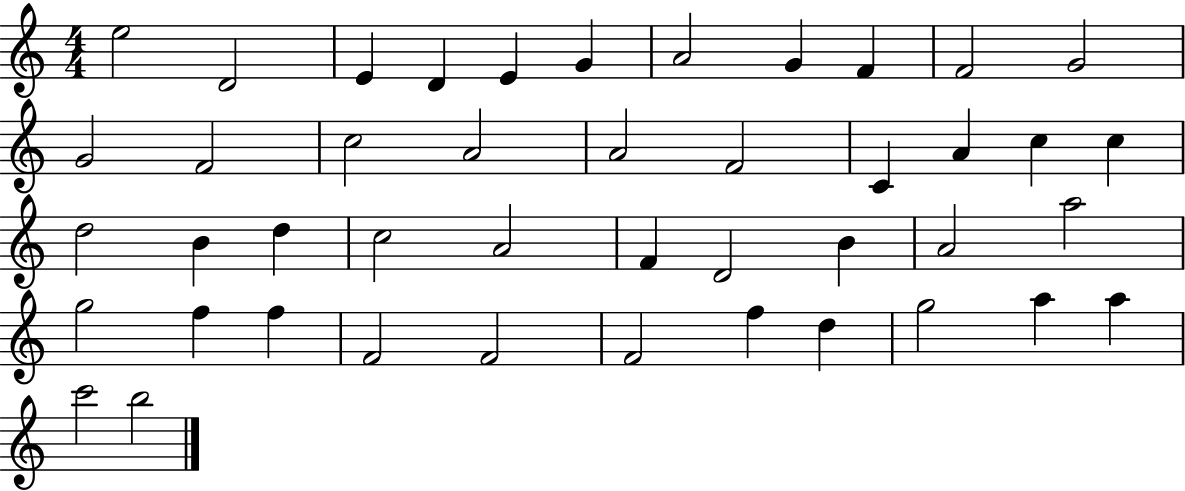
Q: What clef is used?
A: treble